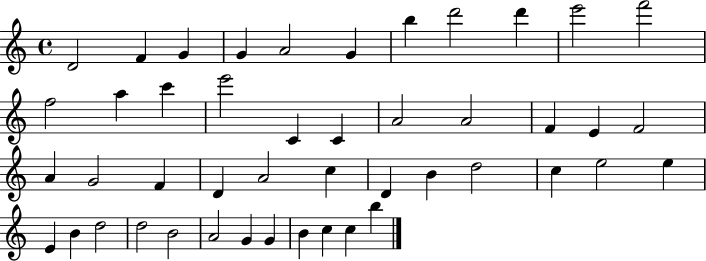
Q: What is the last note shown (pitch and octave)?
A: B5